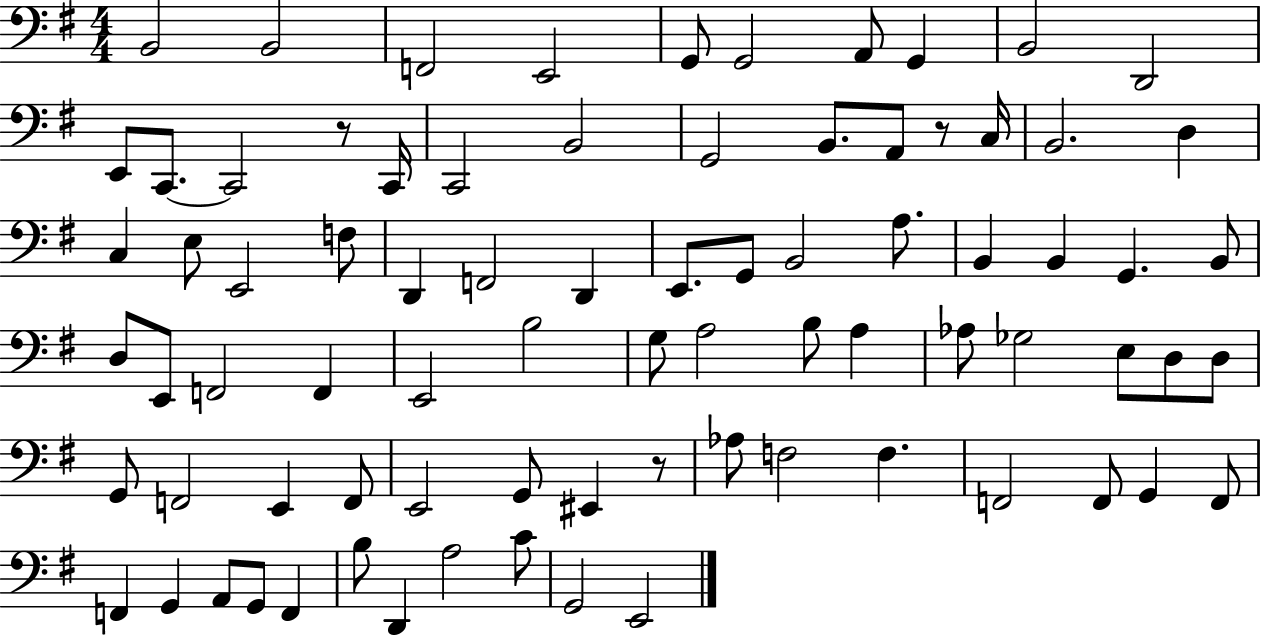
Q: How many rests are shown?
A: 3